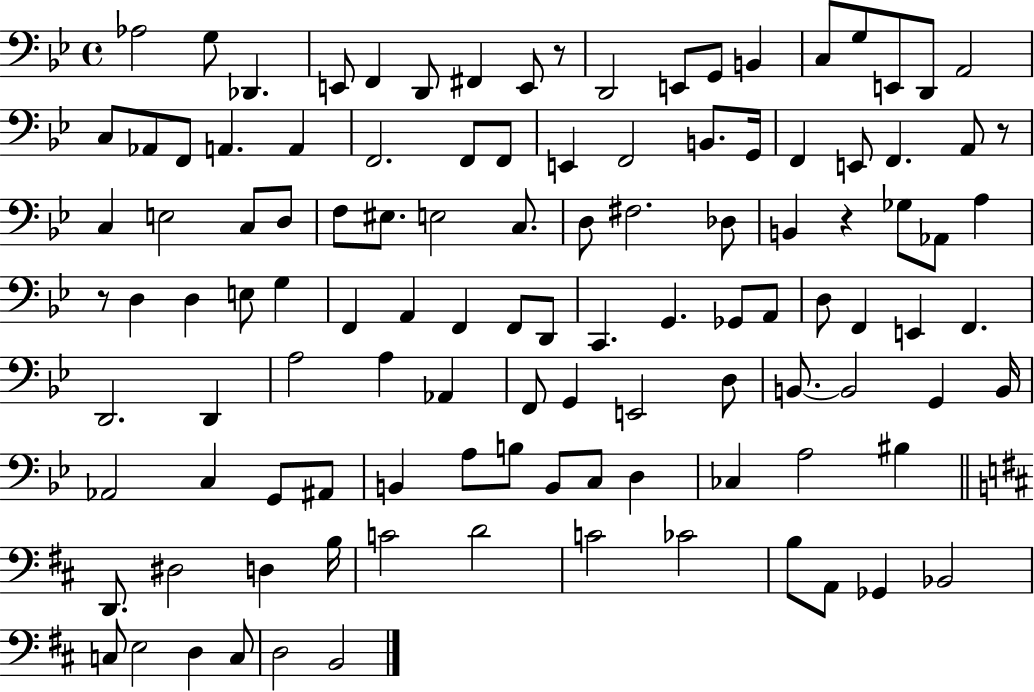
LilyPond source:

{
  \clef bass
  \time 4/4
  \defaultTimeSignature
  \key bes \major
  aes2 g8 des,4. | e,8 f,4 d,8 fis,4 e,8 r8 | d,2 e,8 g,8 b,4 | c8 g8 e,8 d,8 a,2 | \break c8 aes,8 f,8 a,4. a,4 | f,2. f,8 f,8 | e,4 f,2 b,8. g,16 | f,4 e,8 f,4. a,8 r8 | \break c4 e2 c8 d8 | f8 eis8. e2 c8. | d8 fis2. des8 | b,4 r4 ges8 aes,8 a4 | \break r8 d4 d4 e8 g4 | f,4 a,4 f,4 f,8 d,8 | c,4. g,4. ges,8 a,8 | d8 f,4 e,4 f,4. | \break d,2. d,4 | a2 a4 aes,4 | f,8 g,4 e,2 d8 | b,8.~ b,2 g,4 b,16 | \break aes,2 c4 g,8 ais,8 | b,4 a8 b8 b,8 c8 d4 | ces4 a2 bis4 | \bar "||" \break \key d \major d,8. dis2 d4 b16 | c'2 d'2 | c'2 ces'2 | b8 a,8 ges,4 bes,2 | \break c8 e2 d4 c8 | d2 b,2 | \bar "|."
}